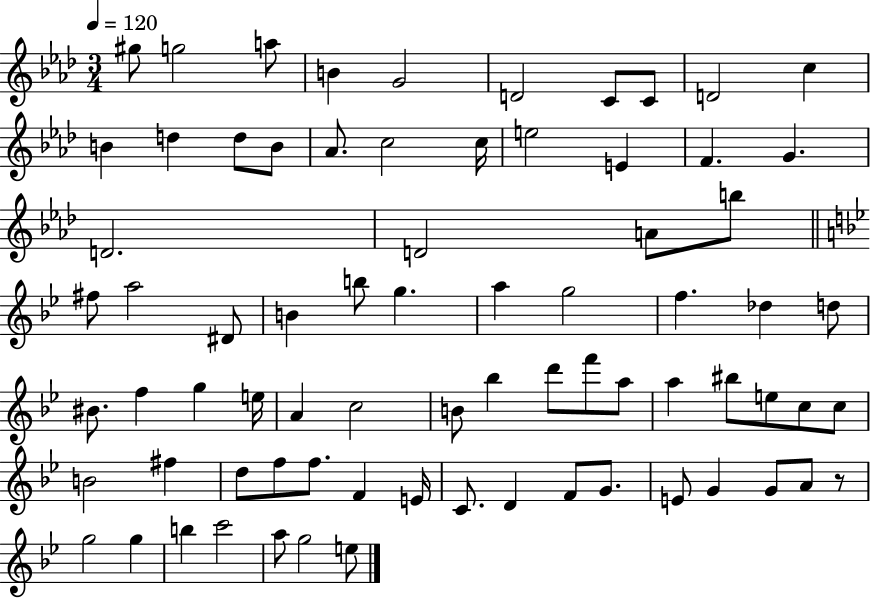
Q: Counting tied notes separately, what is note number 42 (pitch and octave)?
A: C5